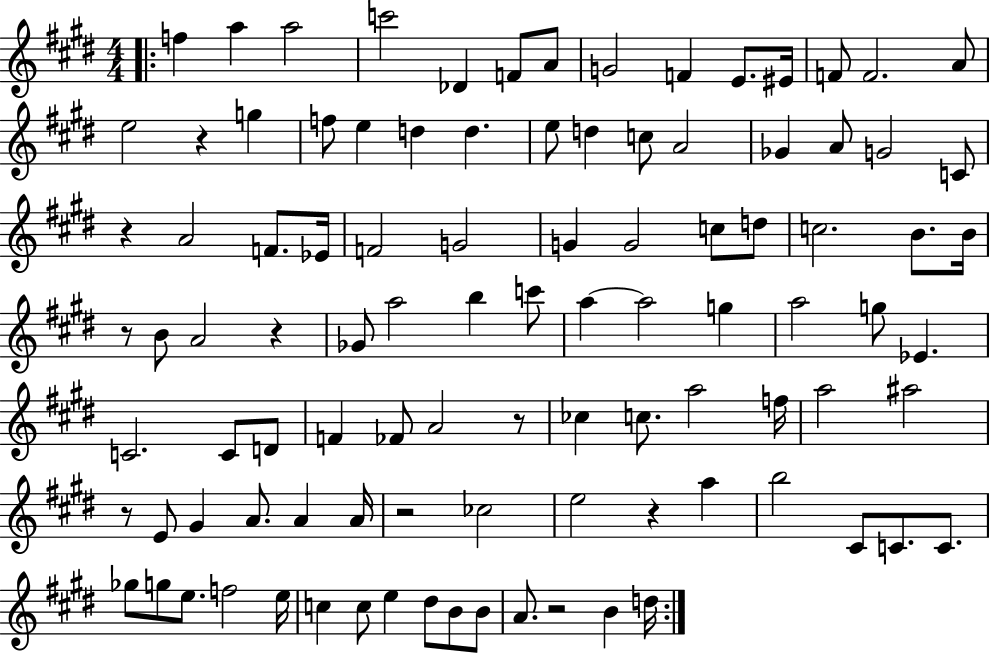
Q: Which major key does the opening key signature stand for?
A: E major